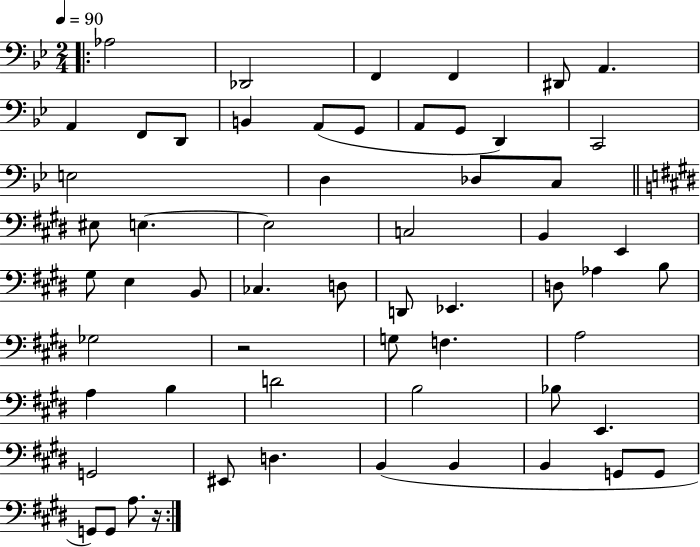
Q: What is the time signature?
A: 2/4